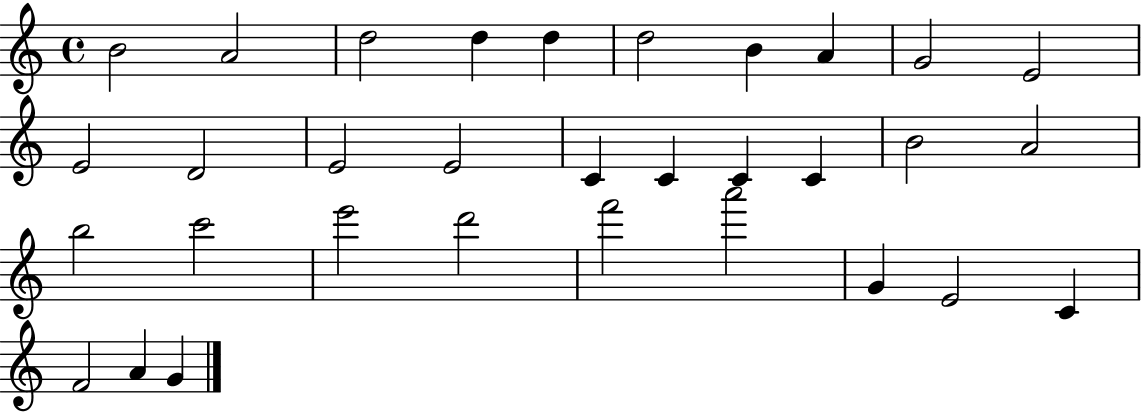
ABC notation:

X:1
T:
M:C
L:1/8
K:C
B4 A4 | d4 d2 d2 | d4 B2 A2 | G4 E4 |
E4 D4 | E4 E4 | C2 C2 C2 C2 | B4 A4 |
b4 c'4 | e'4 d'4 | f'4 a'4 | G2 E4 C2 |
F4 A2 G2 |]